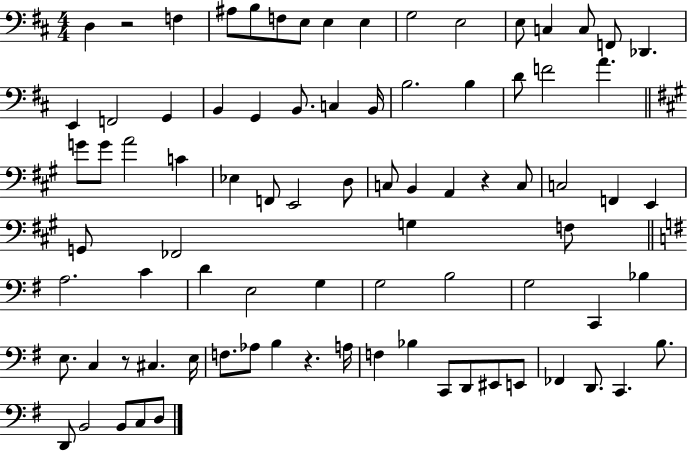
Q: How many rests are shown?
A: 4